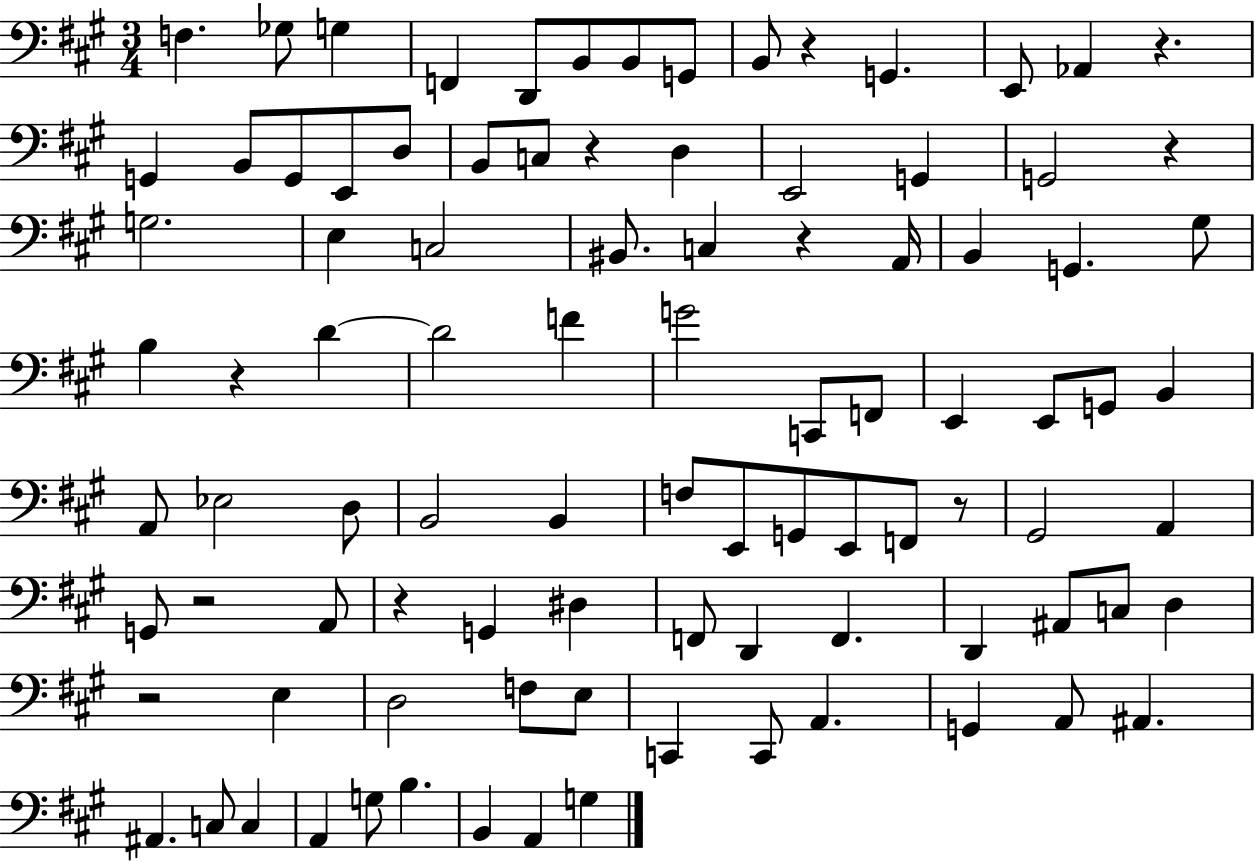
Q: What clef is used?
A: bass